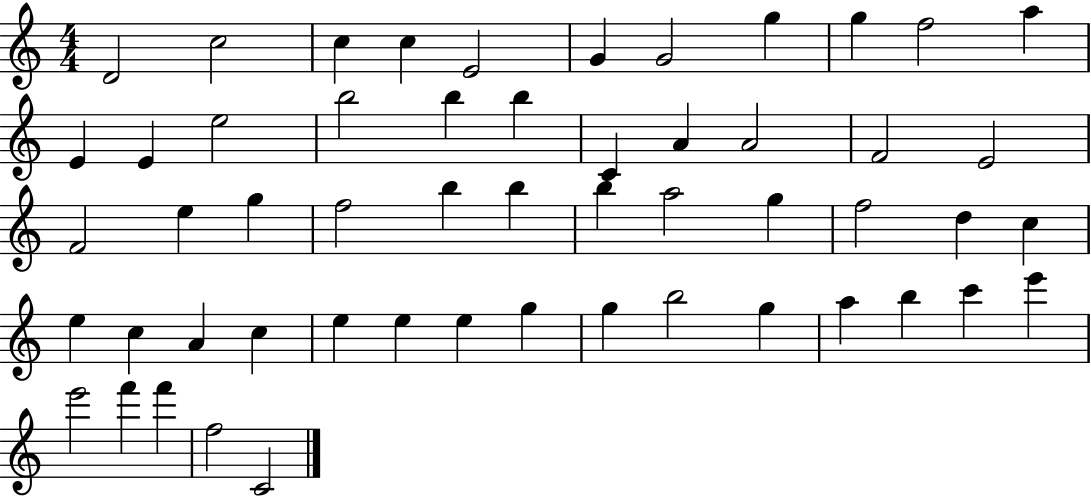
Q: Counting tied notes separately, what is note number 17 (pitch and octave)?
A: B5